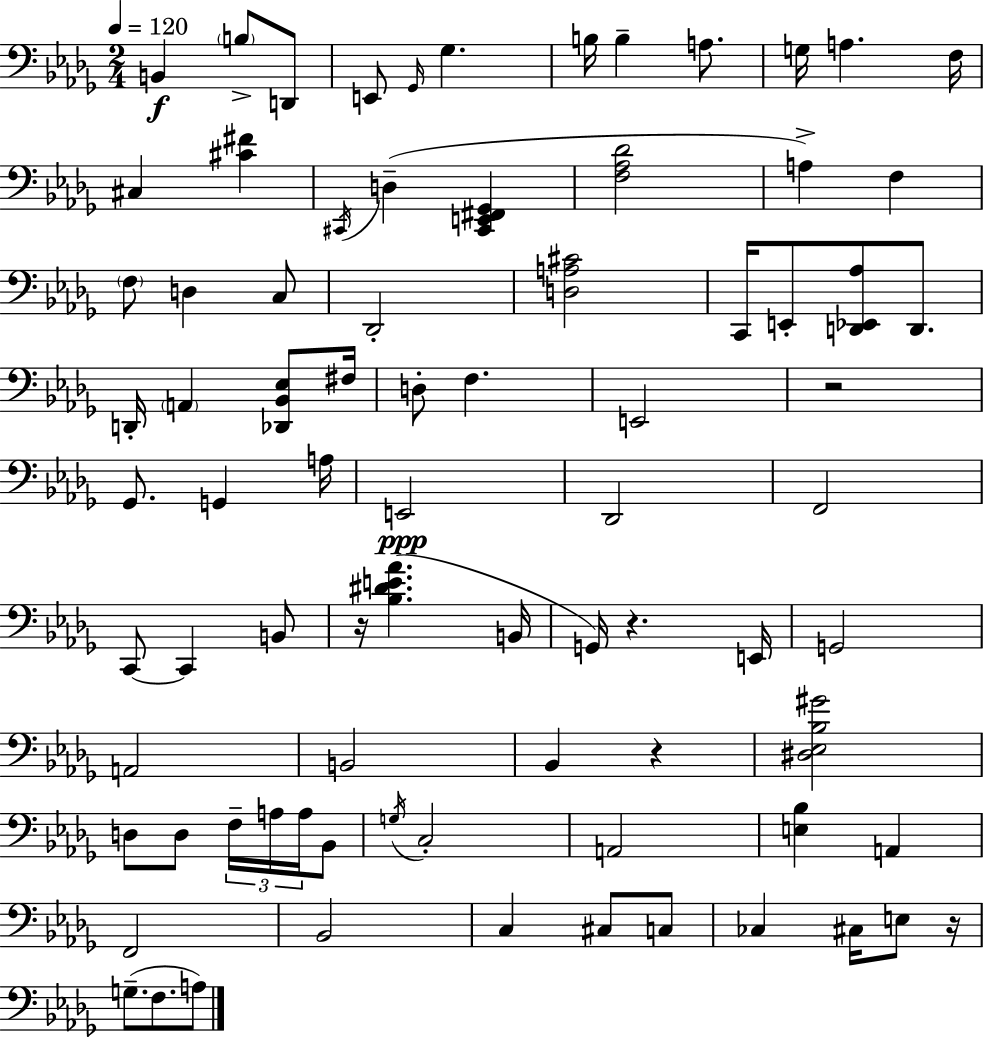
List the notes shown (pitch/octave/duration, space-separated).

B2/q B3/e D2/e E2/e {Gb2/s} Gb3/q. B3/s B3/q A3/e. G3/s A3/q. F3/s C#3/q [C#4,F#4]/q {C#2/s} D3/q [C#2,E2,F#2,Gb2]/q [F3,Ab3,Db4]/h A3/q F3/q F3/e D3/q C3/e Db2/h [D3,A3,C#4]/h C2/s E2/e [D2,Eb2,Ab3]/e D2/e. D2/s A2/q [Db2,Bb2,Eb3]/e F#3/s D3/e F3/q. E2/h R/h Gb2/e. G2/q A3/s E2/h Db2/h F2/h C2/e C2/q B2/e R/s [Bb3,D#4,E4,Ab4]/q. B2/s G2/s R/q. E2/s G2/h A2/h B2/h Bb2/q R/q [D#3,Eb3,Bb3,G#4]/h D3/e D3/e 3(F3/s A3/s A3/s) Bb2/e {G3/s} C3/h A2/h [E3,Bb3]/q A2/q F2/h Bb2/h C3/q C#3/e C3/e Cb3/q C#3/s E3/e R/s G3/e. F3/e. A3/e